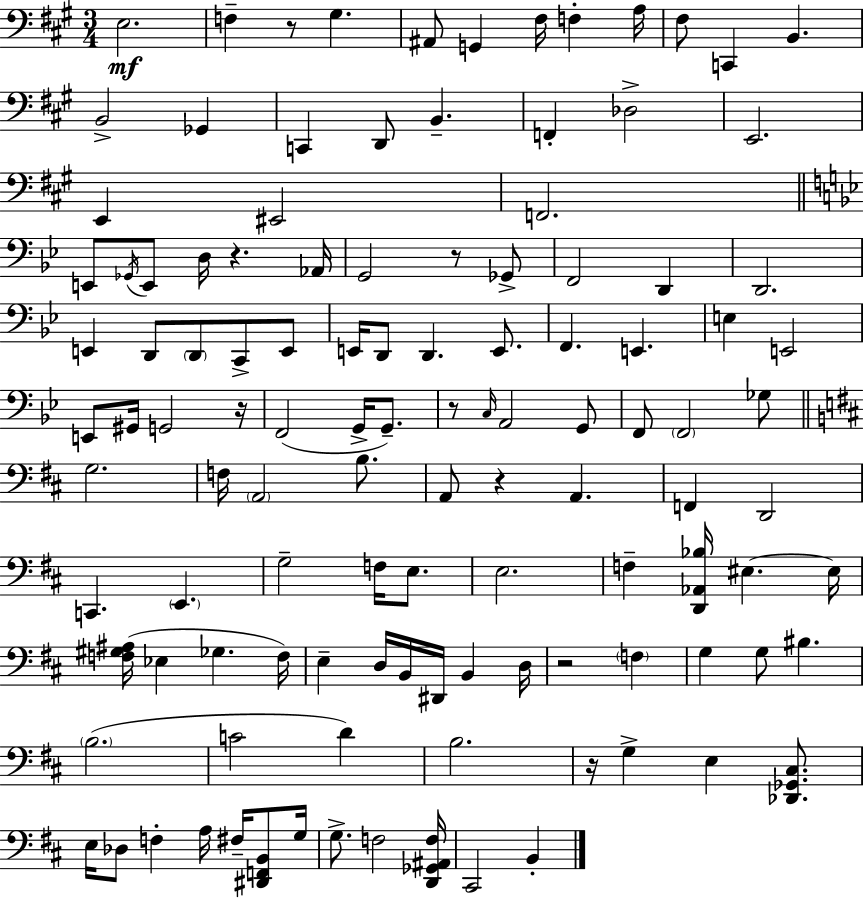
{
  \clef bass
  \numericTimeSignature
  \time 3/4
  \key a \major
  e2.\mf | f4-- r8 gis4. | ais,8 g,4 fis16 f4-. a16 | fis8 c,4 b,4. | \break b,2-> ges,4 | c,4 d,8 b,4.-- | f,4-. des2-> | e,2. | \break e,4 eis,2 | f,2. | \bar "||" \break \key bes \major e,8 \acciaccatura { ges,16 } e,8 d16 r4. aes,16 | g,2 r8 ges,8-> | f,2 d,4 | d,2. | \break e,4 d,8 \parenthesize d,8 c,8-> e,8 | e,16 d,8 d,4. e,8. | f,4. e,4. | e4 e,2 | \break e,8 gis,16 g,2 r16 | f,2( g,16-> g,8.--) | r8 \grace { c16 } a,2 g,8 | f,8 \parenthesize f,2 ges8 | \break \bar "||" \break \key d \major g2. | f16 \parenthesize a,2 b8. | a,8 r4 a,4. | f,4 d,2 | \break c,4. \parenthesize e,4. | g2-- f16 e8. | e2. | f4-- <d, aes, bes>16 eis4.~ eis16 | \break <f gis ais>16( ees4 ges4. f16) | e4-- d16 b,16 dis,16 b,4 d16 | r2 \parenthesize f4 | g4 g8 bis4. | \break \parenthesize b2.( | c'2 d'4) | b2. | r16 g4-> e4 <des, ges, cis>8. | \break e16 des8 f4-. a16 fis16-- <dis, f, b,>8 g16 | g8.-> f2 <d, ges, ais, f>16 | cis,2 b,4-. | \bar "|."
}